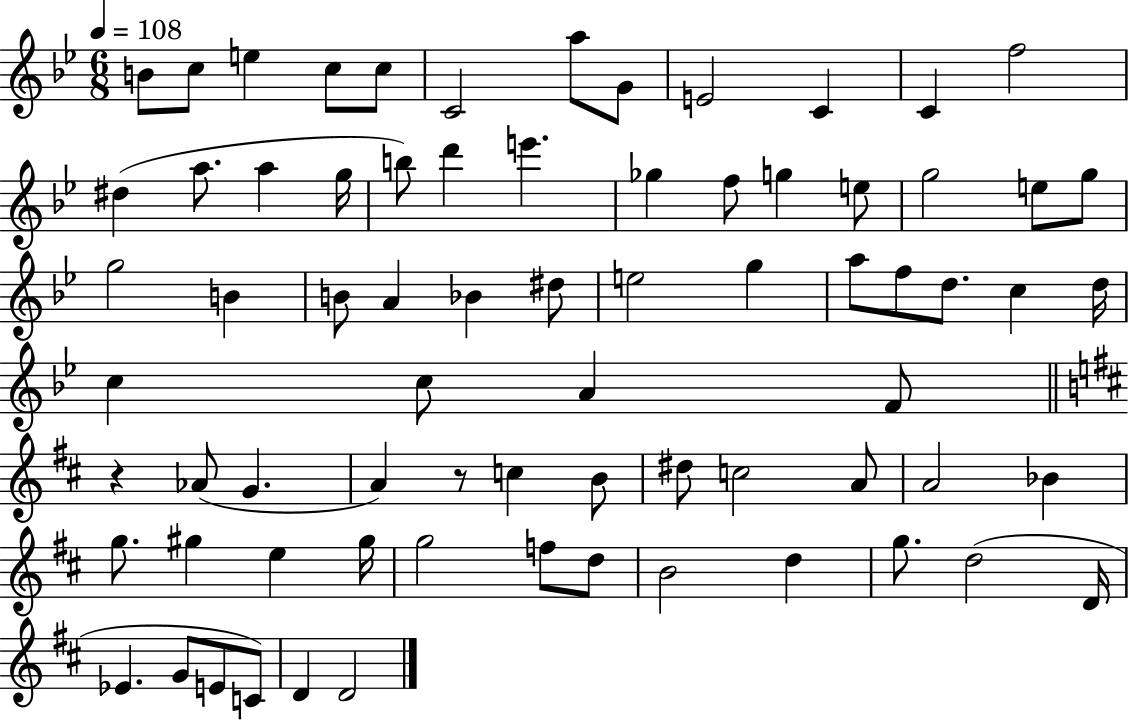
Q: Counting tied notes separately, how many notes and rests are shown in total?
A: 73